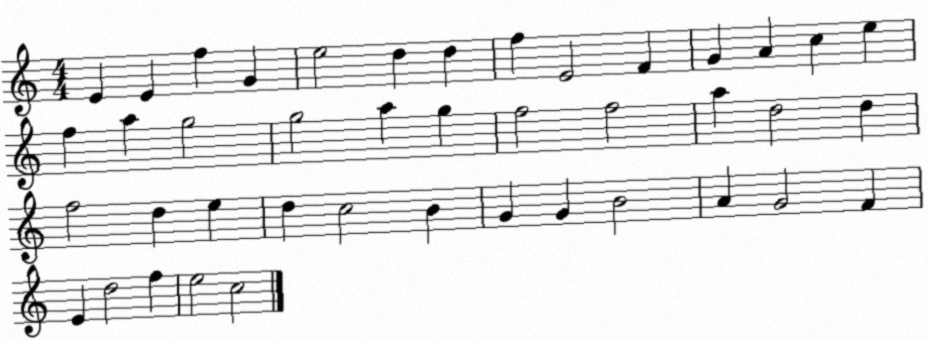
X:1
T:
M:4/4
L:1/8
K:C
E2 E2 f2 G2 | e4 d2 d2 | f2 E4 F2 | G2 A2 c2 e2 |
f2 a2 g4 | g4 a2 g2 | f4 f4 | a2 d4 d2 |
f4 d2 e2 | d2 c4 B2 | G2 G2 B4 | A2 G4 F2 |
E2 d4 f2 | e4 c4 |]